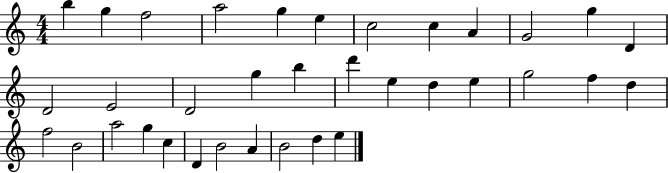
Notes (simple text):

B5/q G5/q F5/h A5/h G5/q E5/q C5/h C5/q A4/q G4/h G5/q D4/q D4/h E4/h D4/h G5/q B5/q D6/q E5/q D5/q E5/q G5/h F5/q D5/q F5/h B4/h A5/h G5/q C5/q D4/q B4/h A4/q B4/h D5/q E5/q